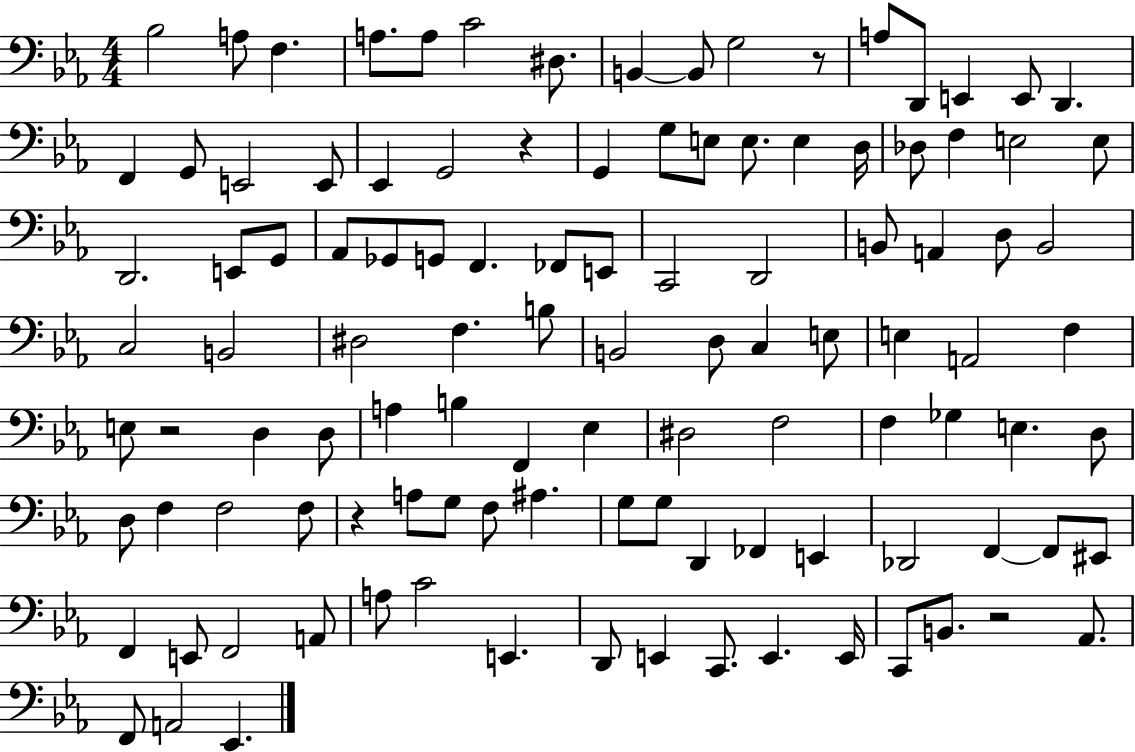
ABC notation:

X:1
T:
M:4/4
L:1/8
K:Eb clef=bass
B,4 =A, F,3 | =A,3/2 =A, C4 ^D,3/2 | =B,,2- =B,, G,4 z | =A, D,, =E,,2 =E,, D,,3 |
F,,2 G,, =E,,4 =E,, | E,,2 G,,4 z2 | G,,2 G, =E, =E,3/2 =E,2 D,/2 | _D, F,2 =E,4 =E, |
D,,6 =E,, G,, | A,, _G,, =G,, F,,3 _F,, =E,, | C,,4 D,,4 | =B,, =A,,2 D, =B,,4 |
C,4 =B,,4 | ^D,4 F,3 =B, | =B,,4 D, C,2 =E, | =E,2 =A,,4 F,2 |
=E, z4 D,2 D, | =A,2 =B,2 F,,2 E,2 | ^D,4 F,4 | F,2 _G,2 =E,3 D, |
D, F,2 F,4 F, | z2 =A, G, F, ^A,3 | G, G, D,,2 _F,,2 =E,,2 | _D,,4 F,,2- F,, ^E,, |
F,,2 =E,, F,,4 =A,, | =A, C4 =E,,3 | D,, =E,,2 C,,3/2 =E,,3 =E,,/2 | C,, =B,,3/2 z4 A,,3/2 |
F,, =A,,4 E,,3 |]